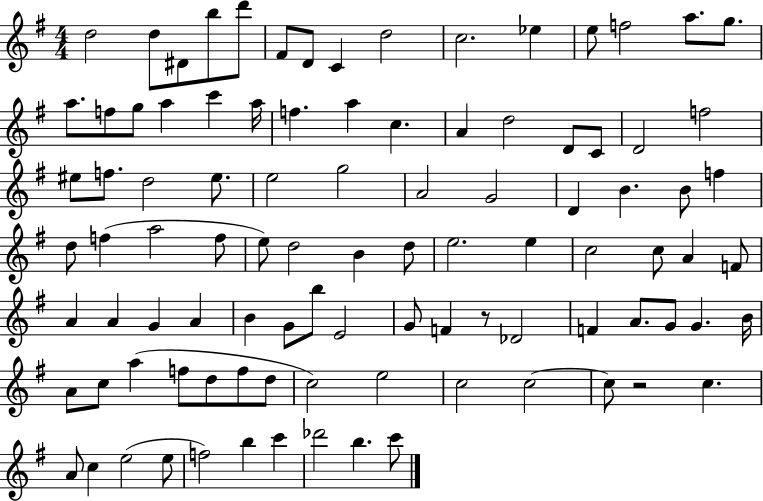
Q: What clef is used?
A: treble